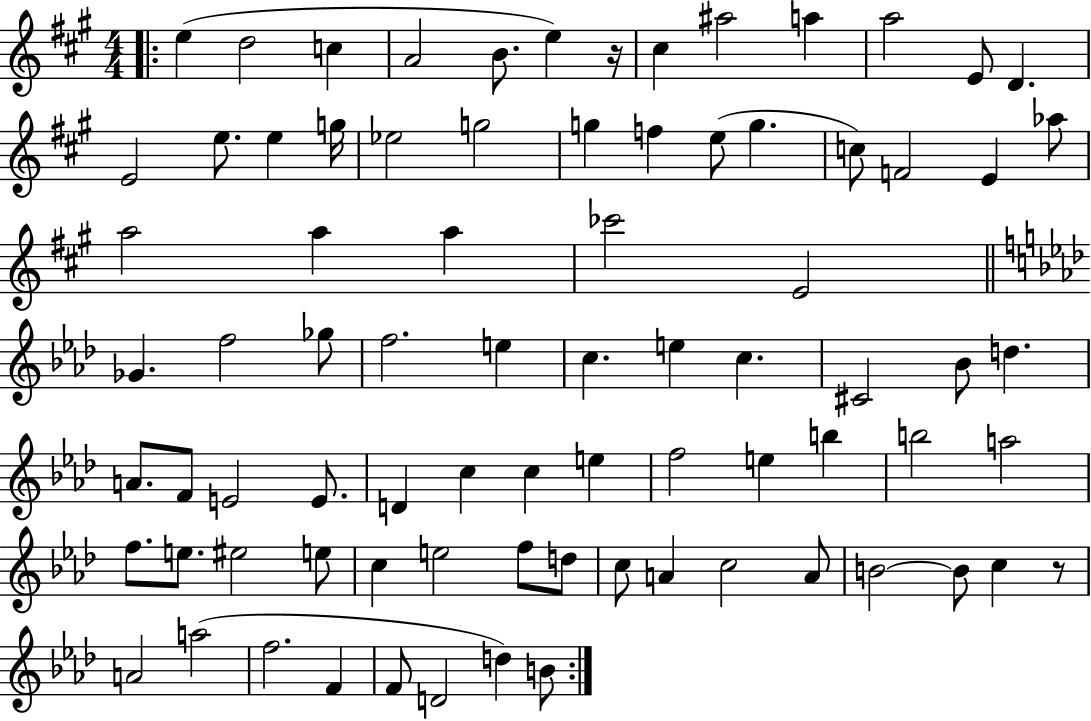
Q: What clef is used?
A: treble